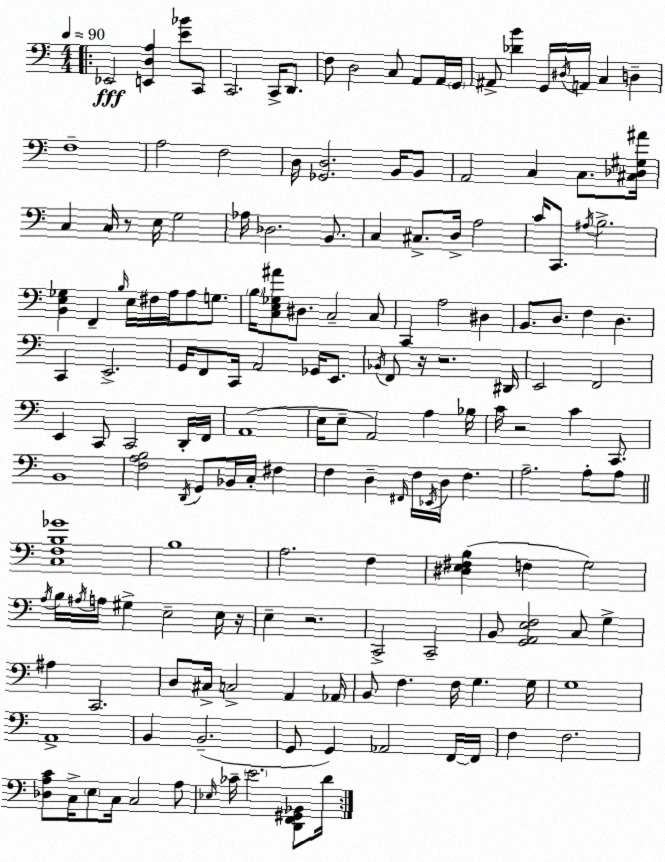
X:1
T:
M:4/4
L:1/8
Q:1/4=90
K:Am clef=bass
|: !fff!_E,,4 [=E,,D,A,]2 [=E_B] C,, | C,,6 !accent!C,,/2 D,,3/2 | F, D,4 C, A,, A,,/2 G,,/2 | !accent!^A,, [_DB]2 G,,/2 {/^D,/2} =A,,/2 C,2 !tenuto!=D,2 |
!tenuto!F,8 | A,4 F,4 | D,/2 [_G,,D,]6 B,,/2 B,, | A,,4 C,2 C,3/2 [^C,_D,^G,^A]/2 |
C,2 C,/2 z E,/2 G,4 | _A,/2 _D,6 B,,3/2 | C,2 !accent!^C,3/2 !accent!D,/2 A,4 | C/2 C,,3/2 {/^A,/2} !accent!B,6 |
[B,,E,_G,]2 !tenuto!F,,2 {B,/2} E,/2 ^F,/2 A,/2 A, =G,3/2 | B,/2 [C,E,_G,^A] ^D,3/2 !tenuto!C,4 C, | C,,2 A,4 ^D,2 | B,,3/2 D,3/2 F,2 D,3 |
C,,2 !accent!E,,6 | G,,/2 F,, C,,/2 A,,4 _G,,/2 E,,3/2 | {/_B,,/2} F,, z/2 z6 ^D,,/2 | E,,4 F,,4 |
E,,2 C,, C,,4 .D,,/2 F,,/2 | (A,,8 | E,/2 !tenuto!E, A,,4) A,2 _B,/2 | C/2 z4 C2 C,,3/2 |
B,,8 | [F,A,B,]4 {/D,,/2} G,, _B,,/2 .C,/2 ^F,2 | F,2 !tenuto!D,2 {^F,,/2} =F,/2 {/_E,,/2} D,/2 =F,3 | !tenuto!A,6 .A, A, ||
K:C clef=bass
[C,F,B,_G]8 | B,8 | A,6 F,2 | ([^D,E,^F,B,]2 =F,2 G,4) |
{/A,/2} B,/2 {/^A,/2} =A,/2 !accent!^G,2 !tenuto!E,4 E,/2 z/2 | !tenuto!E,2 z6 | !accent!C,,4 !tenuto!C,,4 | B,, [G,,A,,E,F,]4 C, !accent!G,2 |
^A,2 C,,6 | D, !accent!^C,/2 !accent!=C,4 A,,2 _A,,/2 | B,, F,3 F,/2 G,3 G,/2 | G,8 |
!accent!A,,8 | B,,2 (!tenuto!B,,6 | G,, G,,2) _A,,4 F,,/2- F,,/2 | F,2 F,6 |
[_D,A,C] !accent!C,/2 E, C,/2 C,4 A, | {_E,/2} !tenuto!_C/2 =E6 [D,,F,,^G,,_B,,] D/2 :|